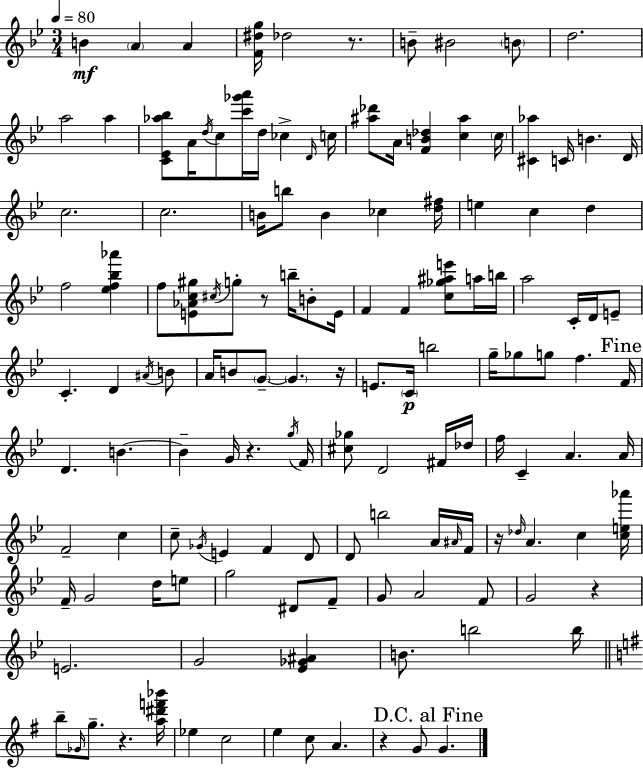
{
  \clef treble
  \numericTimeSignature
  \time 3/4
  \key g \minor
  \tempo 4 = 80
  b'4\mf \parenthesize a'4 a'4 | <f' dis'' g''>16 des''2 r8. | b'8-- bis'2 \parenthesize b'8 | d''2. | \break a''2 a''4 | <c' ees' aes'' bes''>8 a'16 \acciaccatura { d''16 } c''8 <c''' ges''' a'''>16 d''16 ces''4-> \grace { d'16 } c''16 | <ais'' des'''>8 a'16 <f' b' des''>4 <c'' ais''>4 \parenthesize c''16 | <cis' aes''>4 c'16 b'4. d'16 | \break c''2. | c''2. | b'16 b''8 b'4 ces''4 <d'' fis''>16 | e''4 c''4 d''4 | \break f''2 <ees'' f'' bes'' aes'''>4 | f''8 <e' aes' c'' gis''>8 \acciaccatura { cis''16 } g''8-. r8 b''16-- b'8-. e'16 | f'4 f'4 <c'' ges'' ais'' e'''>8 a''16 b''16 | a''2 c'16-. d'16 e'8-- | \break c'4.-. d'4 \acciaccatura { ais'16 } b'8 | a'16 b'8 \parenthesize g'8--~ \parenthesize g'4. r16 | e'8. \parenthesize c'16\p b''2 | g''16-- ges''8 g''8 f''4. f'16 | \break \once \override Score.RehearsalMark.break-visibility = #begin-of-line-invisible \once \override Score.RehearsalMark.self-alignment-X = #RIGHT \mark "Fine" d'4. b'4.~ | b'4-- g'16 r4. \acciaccatura { g''16 } f'16 | <cis'' ges''>8 d'2 fis'16 des''16 | f''16 c'4-- a'4. a'16 | \break f'2-- c''4 | c''8-- \acciaccatura { ges'16 } e'4 f'4 d'8 | d'8 b''2 a'16 \grace { ais'16 } f'16 | r16 \grace { des''16 } a'4. c''4 <c'' e'' aes'''>16 | \break f'16-- g'2 d''16 e''8 | g''2 dis'8 f'8-- | g'8 a'2 f'8 | g'2 r4 | \break e'2. | g'2 <ees' ges' ais'>4 | b'8. b''2 b''16 | \bar "||" \break \key e \minor b''8-- \grace { ges'16 } g''8.-- r4. <a'' dis''' f''' bes'''>16 | ees''4 c''2 | e''4 c''8 a'4. | r4 g'8 g'4. | \break \once \override Score.RehearsalMark.break-visibility = #begin-of-line-invisible \once \override Score.RehearsalMark.self-alignment-X = #RIGHT \mark "D.C. al Fine" \bar "|."
}